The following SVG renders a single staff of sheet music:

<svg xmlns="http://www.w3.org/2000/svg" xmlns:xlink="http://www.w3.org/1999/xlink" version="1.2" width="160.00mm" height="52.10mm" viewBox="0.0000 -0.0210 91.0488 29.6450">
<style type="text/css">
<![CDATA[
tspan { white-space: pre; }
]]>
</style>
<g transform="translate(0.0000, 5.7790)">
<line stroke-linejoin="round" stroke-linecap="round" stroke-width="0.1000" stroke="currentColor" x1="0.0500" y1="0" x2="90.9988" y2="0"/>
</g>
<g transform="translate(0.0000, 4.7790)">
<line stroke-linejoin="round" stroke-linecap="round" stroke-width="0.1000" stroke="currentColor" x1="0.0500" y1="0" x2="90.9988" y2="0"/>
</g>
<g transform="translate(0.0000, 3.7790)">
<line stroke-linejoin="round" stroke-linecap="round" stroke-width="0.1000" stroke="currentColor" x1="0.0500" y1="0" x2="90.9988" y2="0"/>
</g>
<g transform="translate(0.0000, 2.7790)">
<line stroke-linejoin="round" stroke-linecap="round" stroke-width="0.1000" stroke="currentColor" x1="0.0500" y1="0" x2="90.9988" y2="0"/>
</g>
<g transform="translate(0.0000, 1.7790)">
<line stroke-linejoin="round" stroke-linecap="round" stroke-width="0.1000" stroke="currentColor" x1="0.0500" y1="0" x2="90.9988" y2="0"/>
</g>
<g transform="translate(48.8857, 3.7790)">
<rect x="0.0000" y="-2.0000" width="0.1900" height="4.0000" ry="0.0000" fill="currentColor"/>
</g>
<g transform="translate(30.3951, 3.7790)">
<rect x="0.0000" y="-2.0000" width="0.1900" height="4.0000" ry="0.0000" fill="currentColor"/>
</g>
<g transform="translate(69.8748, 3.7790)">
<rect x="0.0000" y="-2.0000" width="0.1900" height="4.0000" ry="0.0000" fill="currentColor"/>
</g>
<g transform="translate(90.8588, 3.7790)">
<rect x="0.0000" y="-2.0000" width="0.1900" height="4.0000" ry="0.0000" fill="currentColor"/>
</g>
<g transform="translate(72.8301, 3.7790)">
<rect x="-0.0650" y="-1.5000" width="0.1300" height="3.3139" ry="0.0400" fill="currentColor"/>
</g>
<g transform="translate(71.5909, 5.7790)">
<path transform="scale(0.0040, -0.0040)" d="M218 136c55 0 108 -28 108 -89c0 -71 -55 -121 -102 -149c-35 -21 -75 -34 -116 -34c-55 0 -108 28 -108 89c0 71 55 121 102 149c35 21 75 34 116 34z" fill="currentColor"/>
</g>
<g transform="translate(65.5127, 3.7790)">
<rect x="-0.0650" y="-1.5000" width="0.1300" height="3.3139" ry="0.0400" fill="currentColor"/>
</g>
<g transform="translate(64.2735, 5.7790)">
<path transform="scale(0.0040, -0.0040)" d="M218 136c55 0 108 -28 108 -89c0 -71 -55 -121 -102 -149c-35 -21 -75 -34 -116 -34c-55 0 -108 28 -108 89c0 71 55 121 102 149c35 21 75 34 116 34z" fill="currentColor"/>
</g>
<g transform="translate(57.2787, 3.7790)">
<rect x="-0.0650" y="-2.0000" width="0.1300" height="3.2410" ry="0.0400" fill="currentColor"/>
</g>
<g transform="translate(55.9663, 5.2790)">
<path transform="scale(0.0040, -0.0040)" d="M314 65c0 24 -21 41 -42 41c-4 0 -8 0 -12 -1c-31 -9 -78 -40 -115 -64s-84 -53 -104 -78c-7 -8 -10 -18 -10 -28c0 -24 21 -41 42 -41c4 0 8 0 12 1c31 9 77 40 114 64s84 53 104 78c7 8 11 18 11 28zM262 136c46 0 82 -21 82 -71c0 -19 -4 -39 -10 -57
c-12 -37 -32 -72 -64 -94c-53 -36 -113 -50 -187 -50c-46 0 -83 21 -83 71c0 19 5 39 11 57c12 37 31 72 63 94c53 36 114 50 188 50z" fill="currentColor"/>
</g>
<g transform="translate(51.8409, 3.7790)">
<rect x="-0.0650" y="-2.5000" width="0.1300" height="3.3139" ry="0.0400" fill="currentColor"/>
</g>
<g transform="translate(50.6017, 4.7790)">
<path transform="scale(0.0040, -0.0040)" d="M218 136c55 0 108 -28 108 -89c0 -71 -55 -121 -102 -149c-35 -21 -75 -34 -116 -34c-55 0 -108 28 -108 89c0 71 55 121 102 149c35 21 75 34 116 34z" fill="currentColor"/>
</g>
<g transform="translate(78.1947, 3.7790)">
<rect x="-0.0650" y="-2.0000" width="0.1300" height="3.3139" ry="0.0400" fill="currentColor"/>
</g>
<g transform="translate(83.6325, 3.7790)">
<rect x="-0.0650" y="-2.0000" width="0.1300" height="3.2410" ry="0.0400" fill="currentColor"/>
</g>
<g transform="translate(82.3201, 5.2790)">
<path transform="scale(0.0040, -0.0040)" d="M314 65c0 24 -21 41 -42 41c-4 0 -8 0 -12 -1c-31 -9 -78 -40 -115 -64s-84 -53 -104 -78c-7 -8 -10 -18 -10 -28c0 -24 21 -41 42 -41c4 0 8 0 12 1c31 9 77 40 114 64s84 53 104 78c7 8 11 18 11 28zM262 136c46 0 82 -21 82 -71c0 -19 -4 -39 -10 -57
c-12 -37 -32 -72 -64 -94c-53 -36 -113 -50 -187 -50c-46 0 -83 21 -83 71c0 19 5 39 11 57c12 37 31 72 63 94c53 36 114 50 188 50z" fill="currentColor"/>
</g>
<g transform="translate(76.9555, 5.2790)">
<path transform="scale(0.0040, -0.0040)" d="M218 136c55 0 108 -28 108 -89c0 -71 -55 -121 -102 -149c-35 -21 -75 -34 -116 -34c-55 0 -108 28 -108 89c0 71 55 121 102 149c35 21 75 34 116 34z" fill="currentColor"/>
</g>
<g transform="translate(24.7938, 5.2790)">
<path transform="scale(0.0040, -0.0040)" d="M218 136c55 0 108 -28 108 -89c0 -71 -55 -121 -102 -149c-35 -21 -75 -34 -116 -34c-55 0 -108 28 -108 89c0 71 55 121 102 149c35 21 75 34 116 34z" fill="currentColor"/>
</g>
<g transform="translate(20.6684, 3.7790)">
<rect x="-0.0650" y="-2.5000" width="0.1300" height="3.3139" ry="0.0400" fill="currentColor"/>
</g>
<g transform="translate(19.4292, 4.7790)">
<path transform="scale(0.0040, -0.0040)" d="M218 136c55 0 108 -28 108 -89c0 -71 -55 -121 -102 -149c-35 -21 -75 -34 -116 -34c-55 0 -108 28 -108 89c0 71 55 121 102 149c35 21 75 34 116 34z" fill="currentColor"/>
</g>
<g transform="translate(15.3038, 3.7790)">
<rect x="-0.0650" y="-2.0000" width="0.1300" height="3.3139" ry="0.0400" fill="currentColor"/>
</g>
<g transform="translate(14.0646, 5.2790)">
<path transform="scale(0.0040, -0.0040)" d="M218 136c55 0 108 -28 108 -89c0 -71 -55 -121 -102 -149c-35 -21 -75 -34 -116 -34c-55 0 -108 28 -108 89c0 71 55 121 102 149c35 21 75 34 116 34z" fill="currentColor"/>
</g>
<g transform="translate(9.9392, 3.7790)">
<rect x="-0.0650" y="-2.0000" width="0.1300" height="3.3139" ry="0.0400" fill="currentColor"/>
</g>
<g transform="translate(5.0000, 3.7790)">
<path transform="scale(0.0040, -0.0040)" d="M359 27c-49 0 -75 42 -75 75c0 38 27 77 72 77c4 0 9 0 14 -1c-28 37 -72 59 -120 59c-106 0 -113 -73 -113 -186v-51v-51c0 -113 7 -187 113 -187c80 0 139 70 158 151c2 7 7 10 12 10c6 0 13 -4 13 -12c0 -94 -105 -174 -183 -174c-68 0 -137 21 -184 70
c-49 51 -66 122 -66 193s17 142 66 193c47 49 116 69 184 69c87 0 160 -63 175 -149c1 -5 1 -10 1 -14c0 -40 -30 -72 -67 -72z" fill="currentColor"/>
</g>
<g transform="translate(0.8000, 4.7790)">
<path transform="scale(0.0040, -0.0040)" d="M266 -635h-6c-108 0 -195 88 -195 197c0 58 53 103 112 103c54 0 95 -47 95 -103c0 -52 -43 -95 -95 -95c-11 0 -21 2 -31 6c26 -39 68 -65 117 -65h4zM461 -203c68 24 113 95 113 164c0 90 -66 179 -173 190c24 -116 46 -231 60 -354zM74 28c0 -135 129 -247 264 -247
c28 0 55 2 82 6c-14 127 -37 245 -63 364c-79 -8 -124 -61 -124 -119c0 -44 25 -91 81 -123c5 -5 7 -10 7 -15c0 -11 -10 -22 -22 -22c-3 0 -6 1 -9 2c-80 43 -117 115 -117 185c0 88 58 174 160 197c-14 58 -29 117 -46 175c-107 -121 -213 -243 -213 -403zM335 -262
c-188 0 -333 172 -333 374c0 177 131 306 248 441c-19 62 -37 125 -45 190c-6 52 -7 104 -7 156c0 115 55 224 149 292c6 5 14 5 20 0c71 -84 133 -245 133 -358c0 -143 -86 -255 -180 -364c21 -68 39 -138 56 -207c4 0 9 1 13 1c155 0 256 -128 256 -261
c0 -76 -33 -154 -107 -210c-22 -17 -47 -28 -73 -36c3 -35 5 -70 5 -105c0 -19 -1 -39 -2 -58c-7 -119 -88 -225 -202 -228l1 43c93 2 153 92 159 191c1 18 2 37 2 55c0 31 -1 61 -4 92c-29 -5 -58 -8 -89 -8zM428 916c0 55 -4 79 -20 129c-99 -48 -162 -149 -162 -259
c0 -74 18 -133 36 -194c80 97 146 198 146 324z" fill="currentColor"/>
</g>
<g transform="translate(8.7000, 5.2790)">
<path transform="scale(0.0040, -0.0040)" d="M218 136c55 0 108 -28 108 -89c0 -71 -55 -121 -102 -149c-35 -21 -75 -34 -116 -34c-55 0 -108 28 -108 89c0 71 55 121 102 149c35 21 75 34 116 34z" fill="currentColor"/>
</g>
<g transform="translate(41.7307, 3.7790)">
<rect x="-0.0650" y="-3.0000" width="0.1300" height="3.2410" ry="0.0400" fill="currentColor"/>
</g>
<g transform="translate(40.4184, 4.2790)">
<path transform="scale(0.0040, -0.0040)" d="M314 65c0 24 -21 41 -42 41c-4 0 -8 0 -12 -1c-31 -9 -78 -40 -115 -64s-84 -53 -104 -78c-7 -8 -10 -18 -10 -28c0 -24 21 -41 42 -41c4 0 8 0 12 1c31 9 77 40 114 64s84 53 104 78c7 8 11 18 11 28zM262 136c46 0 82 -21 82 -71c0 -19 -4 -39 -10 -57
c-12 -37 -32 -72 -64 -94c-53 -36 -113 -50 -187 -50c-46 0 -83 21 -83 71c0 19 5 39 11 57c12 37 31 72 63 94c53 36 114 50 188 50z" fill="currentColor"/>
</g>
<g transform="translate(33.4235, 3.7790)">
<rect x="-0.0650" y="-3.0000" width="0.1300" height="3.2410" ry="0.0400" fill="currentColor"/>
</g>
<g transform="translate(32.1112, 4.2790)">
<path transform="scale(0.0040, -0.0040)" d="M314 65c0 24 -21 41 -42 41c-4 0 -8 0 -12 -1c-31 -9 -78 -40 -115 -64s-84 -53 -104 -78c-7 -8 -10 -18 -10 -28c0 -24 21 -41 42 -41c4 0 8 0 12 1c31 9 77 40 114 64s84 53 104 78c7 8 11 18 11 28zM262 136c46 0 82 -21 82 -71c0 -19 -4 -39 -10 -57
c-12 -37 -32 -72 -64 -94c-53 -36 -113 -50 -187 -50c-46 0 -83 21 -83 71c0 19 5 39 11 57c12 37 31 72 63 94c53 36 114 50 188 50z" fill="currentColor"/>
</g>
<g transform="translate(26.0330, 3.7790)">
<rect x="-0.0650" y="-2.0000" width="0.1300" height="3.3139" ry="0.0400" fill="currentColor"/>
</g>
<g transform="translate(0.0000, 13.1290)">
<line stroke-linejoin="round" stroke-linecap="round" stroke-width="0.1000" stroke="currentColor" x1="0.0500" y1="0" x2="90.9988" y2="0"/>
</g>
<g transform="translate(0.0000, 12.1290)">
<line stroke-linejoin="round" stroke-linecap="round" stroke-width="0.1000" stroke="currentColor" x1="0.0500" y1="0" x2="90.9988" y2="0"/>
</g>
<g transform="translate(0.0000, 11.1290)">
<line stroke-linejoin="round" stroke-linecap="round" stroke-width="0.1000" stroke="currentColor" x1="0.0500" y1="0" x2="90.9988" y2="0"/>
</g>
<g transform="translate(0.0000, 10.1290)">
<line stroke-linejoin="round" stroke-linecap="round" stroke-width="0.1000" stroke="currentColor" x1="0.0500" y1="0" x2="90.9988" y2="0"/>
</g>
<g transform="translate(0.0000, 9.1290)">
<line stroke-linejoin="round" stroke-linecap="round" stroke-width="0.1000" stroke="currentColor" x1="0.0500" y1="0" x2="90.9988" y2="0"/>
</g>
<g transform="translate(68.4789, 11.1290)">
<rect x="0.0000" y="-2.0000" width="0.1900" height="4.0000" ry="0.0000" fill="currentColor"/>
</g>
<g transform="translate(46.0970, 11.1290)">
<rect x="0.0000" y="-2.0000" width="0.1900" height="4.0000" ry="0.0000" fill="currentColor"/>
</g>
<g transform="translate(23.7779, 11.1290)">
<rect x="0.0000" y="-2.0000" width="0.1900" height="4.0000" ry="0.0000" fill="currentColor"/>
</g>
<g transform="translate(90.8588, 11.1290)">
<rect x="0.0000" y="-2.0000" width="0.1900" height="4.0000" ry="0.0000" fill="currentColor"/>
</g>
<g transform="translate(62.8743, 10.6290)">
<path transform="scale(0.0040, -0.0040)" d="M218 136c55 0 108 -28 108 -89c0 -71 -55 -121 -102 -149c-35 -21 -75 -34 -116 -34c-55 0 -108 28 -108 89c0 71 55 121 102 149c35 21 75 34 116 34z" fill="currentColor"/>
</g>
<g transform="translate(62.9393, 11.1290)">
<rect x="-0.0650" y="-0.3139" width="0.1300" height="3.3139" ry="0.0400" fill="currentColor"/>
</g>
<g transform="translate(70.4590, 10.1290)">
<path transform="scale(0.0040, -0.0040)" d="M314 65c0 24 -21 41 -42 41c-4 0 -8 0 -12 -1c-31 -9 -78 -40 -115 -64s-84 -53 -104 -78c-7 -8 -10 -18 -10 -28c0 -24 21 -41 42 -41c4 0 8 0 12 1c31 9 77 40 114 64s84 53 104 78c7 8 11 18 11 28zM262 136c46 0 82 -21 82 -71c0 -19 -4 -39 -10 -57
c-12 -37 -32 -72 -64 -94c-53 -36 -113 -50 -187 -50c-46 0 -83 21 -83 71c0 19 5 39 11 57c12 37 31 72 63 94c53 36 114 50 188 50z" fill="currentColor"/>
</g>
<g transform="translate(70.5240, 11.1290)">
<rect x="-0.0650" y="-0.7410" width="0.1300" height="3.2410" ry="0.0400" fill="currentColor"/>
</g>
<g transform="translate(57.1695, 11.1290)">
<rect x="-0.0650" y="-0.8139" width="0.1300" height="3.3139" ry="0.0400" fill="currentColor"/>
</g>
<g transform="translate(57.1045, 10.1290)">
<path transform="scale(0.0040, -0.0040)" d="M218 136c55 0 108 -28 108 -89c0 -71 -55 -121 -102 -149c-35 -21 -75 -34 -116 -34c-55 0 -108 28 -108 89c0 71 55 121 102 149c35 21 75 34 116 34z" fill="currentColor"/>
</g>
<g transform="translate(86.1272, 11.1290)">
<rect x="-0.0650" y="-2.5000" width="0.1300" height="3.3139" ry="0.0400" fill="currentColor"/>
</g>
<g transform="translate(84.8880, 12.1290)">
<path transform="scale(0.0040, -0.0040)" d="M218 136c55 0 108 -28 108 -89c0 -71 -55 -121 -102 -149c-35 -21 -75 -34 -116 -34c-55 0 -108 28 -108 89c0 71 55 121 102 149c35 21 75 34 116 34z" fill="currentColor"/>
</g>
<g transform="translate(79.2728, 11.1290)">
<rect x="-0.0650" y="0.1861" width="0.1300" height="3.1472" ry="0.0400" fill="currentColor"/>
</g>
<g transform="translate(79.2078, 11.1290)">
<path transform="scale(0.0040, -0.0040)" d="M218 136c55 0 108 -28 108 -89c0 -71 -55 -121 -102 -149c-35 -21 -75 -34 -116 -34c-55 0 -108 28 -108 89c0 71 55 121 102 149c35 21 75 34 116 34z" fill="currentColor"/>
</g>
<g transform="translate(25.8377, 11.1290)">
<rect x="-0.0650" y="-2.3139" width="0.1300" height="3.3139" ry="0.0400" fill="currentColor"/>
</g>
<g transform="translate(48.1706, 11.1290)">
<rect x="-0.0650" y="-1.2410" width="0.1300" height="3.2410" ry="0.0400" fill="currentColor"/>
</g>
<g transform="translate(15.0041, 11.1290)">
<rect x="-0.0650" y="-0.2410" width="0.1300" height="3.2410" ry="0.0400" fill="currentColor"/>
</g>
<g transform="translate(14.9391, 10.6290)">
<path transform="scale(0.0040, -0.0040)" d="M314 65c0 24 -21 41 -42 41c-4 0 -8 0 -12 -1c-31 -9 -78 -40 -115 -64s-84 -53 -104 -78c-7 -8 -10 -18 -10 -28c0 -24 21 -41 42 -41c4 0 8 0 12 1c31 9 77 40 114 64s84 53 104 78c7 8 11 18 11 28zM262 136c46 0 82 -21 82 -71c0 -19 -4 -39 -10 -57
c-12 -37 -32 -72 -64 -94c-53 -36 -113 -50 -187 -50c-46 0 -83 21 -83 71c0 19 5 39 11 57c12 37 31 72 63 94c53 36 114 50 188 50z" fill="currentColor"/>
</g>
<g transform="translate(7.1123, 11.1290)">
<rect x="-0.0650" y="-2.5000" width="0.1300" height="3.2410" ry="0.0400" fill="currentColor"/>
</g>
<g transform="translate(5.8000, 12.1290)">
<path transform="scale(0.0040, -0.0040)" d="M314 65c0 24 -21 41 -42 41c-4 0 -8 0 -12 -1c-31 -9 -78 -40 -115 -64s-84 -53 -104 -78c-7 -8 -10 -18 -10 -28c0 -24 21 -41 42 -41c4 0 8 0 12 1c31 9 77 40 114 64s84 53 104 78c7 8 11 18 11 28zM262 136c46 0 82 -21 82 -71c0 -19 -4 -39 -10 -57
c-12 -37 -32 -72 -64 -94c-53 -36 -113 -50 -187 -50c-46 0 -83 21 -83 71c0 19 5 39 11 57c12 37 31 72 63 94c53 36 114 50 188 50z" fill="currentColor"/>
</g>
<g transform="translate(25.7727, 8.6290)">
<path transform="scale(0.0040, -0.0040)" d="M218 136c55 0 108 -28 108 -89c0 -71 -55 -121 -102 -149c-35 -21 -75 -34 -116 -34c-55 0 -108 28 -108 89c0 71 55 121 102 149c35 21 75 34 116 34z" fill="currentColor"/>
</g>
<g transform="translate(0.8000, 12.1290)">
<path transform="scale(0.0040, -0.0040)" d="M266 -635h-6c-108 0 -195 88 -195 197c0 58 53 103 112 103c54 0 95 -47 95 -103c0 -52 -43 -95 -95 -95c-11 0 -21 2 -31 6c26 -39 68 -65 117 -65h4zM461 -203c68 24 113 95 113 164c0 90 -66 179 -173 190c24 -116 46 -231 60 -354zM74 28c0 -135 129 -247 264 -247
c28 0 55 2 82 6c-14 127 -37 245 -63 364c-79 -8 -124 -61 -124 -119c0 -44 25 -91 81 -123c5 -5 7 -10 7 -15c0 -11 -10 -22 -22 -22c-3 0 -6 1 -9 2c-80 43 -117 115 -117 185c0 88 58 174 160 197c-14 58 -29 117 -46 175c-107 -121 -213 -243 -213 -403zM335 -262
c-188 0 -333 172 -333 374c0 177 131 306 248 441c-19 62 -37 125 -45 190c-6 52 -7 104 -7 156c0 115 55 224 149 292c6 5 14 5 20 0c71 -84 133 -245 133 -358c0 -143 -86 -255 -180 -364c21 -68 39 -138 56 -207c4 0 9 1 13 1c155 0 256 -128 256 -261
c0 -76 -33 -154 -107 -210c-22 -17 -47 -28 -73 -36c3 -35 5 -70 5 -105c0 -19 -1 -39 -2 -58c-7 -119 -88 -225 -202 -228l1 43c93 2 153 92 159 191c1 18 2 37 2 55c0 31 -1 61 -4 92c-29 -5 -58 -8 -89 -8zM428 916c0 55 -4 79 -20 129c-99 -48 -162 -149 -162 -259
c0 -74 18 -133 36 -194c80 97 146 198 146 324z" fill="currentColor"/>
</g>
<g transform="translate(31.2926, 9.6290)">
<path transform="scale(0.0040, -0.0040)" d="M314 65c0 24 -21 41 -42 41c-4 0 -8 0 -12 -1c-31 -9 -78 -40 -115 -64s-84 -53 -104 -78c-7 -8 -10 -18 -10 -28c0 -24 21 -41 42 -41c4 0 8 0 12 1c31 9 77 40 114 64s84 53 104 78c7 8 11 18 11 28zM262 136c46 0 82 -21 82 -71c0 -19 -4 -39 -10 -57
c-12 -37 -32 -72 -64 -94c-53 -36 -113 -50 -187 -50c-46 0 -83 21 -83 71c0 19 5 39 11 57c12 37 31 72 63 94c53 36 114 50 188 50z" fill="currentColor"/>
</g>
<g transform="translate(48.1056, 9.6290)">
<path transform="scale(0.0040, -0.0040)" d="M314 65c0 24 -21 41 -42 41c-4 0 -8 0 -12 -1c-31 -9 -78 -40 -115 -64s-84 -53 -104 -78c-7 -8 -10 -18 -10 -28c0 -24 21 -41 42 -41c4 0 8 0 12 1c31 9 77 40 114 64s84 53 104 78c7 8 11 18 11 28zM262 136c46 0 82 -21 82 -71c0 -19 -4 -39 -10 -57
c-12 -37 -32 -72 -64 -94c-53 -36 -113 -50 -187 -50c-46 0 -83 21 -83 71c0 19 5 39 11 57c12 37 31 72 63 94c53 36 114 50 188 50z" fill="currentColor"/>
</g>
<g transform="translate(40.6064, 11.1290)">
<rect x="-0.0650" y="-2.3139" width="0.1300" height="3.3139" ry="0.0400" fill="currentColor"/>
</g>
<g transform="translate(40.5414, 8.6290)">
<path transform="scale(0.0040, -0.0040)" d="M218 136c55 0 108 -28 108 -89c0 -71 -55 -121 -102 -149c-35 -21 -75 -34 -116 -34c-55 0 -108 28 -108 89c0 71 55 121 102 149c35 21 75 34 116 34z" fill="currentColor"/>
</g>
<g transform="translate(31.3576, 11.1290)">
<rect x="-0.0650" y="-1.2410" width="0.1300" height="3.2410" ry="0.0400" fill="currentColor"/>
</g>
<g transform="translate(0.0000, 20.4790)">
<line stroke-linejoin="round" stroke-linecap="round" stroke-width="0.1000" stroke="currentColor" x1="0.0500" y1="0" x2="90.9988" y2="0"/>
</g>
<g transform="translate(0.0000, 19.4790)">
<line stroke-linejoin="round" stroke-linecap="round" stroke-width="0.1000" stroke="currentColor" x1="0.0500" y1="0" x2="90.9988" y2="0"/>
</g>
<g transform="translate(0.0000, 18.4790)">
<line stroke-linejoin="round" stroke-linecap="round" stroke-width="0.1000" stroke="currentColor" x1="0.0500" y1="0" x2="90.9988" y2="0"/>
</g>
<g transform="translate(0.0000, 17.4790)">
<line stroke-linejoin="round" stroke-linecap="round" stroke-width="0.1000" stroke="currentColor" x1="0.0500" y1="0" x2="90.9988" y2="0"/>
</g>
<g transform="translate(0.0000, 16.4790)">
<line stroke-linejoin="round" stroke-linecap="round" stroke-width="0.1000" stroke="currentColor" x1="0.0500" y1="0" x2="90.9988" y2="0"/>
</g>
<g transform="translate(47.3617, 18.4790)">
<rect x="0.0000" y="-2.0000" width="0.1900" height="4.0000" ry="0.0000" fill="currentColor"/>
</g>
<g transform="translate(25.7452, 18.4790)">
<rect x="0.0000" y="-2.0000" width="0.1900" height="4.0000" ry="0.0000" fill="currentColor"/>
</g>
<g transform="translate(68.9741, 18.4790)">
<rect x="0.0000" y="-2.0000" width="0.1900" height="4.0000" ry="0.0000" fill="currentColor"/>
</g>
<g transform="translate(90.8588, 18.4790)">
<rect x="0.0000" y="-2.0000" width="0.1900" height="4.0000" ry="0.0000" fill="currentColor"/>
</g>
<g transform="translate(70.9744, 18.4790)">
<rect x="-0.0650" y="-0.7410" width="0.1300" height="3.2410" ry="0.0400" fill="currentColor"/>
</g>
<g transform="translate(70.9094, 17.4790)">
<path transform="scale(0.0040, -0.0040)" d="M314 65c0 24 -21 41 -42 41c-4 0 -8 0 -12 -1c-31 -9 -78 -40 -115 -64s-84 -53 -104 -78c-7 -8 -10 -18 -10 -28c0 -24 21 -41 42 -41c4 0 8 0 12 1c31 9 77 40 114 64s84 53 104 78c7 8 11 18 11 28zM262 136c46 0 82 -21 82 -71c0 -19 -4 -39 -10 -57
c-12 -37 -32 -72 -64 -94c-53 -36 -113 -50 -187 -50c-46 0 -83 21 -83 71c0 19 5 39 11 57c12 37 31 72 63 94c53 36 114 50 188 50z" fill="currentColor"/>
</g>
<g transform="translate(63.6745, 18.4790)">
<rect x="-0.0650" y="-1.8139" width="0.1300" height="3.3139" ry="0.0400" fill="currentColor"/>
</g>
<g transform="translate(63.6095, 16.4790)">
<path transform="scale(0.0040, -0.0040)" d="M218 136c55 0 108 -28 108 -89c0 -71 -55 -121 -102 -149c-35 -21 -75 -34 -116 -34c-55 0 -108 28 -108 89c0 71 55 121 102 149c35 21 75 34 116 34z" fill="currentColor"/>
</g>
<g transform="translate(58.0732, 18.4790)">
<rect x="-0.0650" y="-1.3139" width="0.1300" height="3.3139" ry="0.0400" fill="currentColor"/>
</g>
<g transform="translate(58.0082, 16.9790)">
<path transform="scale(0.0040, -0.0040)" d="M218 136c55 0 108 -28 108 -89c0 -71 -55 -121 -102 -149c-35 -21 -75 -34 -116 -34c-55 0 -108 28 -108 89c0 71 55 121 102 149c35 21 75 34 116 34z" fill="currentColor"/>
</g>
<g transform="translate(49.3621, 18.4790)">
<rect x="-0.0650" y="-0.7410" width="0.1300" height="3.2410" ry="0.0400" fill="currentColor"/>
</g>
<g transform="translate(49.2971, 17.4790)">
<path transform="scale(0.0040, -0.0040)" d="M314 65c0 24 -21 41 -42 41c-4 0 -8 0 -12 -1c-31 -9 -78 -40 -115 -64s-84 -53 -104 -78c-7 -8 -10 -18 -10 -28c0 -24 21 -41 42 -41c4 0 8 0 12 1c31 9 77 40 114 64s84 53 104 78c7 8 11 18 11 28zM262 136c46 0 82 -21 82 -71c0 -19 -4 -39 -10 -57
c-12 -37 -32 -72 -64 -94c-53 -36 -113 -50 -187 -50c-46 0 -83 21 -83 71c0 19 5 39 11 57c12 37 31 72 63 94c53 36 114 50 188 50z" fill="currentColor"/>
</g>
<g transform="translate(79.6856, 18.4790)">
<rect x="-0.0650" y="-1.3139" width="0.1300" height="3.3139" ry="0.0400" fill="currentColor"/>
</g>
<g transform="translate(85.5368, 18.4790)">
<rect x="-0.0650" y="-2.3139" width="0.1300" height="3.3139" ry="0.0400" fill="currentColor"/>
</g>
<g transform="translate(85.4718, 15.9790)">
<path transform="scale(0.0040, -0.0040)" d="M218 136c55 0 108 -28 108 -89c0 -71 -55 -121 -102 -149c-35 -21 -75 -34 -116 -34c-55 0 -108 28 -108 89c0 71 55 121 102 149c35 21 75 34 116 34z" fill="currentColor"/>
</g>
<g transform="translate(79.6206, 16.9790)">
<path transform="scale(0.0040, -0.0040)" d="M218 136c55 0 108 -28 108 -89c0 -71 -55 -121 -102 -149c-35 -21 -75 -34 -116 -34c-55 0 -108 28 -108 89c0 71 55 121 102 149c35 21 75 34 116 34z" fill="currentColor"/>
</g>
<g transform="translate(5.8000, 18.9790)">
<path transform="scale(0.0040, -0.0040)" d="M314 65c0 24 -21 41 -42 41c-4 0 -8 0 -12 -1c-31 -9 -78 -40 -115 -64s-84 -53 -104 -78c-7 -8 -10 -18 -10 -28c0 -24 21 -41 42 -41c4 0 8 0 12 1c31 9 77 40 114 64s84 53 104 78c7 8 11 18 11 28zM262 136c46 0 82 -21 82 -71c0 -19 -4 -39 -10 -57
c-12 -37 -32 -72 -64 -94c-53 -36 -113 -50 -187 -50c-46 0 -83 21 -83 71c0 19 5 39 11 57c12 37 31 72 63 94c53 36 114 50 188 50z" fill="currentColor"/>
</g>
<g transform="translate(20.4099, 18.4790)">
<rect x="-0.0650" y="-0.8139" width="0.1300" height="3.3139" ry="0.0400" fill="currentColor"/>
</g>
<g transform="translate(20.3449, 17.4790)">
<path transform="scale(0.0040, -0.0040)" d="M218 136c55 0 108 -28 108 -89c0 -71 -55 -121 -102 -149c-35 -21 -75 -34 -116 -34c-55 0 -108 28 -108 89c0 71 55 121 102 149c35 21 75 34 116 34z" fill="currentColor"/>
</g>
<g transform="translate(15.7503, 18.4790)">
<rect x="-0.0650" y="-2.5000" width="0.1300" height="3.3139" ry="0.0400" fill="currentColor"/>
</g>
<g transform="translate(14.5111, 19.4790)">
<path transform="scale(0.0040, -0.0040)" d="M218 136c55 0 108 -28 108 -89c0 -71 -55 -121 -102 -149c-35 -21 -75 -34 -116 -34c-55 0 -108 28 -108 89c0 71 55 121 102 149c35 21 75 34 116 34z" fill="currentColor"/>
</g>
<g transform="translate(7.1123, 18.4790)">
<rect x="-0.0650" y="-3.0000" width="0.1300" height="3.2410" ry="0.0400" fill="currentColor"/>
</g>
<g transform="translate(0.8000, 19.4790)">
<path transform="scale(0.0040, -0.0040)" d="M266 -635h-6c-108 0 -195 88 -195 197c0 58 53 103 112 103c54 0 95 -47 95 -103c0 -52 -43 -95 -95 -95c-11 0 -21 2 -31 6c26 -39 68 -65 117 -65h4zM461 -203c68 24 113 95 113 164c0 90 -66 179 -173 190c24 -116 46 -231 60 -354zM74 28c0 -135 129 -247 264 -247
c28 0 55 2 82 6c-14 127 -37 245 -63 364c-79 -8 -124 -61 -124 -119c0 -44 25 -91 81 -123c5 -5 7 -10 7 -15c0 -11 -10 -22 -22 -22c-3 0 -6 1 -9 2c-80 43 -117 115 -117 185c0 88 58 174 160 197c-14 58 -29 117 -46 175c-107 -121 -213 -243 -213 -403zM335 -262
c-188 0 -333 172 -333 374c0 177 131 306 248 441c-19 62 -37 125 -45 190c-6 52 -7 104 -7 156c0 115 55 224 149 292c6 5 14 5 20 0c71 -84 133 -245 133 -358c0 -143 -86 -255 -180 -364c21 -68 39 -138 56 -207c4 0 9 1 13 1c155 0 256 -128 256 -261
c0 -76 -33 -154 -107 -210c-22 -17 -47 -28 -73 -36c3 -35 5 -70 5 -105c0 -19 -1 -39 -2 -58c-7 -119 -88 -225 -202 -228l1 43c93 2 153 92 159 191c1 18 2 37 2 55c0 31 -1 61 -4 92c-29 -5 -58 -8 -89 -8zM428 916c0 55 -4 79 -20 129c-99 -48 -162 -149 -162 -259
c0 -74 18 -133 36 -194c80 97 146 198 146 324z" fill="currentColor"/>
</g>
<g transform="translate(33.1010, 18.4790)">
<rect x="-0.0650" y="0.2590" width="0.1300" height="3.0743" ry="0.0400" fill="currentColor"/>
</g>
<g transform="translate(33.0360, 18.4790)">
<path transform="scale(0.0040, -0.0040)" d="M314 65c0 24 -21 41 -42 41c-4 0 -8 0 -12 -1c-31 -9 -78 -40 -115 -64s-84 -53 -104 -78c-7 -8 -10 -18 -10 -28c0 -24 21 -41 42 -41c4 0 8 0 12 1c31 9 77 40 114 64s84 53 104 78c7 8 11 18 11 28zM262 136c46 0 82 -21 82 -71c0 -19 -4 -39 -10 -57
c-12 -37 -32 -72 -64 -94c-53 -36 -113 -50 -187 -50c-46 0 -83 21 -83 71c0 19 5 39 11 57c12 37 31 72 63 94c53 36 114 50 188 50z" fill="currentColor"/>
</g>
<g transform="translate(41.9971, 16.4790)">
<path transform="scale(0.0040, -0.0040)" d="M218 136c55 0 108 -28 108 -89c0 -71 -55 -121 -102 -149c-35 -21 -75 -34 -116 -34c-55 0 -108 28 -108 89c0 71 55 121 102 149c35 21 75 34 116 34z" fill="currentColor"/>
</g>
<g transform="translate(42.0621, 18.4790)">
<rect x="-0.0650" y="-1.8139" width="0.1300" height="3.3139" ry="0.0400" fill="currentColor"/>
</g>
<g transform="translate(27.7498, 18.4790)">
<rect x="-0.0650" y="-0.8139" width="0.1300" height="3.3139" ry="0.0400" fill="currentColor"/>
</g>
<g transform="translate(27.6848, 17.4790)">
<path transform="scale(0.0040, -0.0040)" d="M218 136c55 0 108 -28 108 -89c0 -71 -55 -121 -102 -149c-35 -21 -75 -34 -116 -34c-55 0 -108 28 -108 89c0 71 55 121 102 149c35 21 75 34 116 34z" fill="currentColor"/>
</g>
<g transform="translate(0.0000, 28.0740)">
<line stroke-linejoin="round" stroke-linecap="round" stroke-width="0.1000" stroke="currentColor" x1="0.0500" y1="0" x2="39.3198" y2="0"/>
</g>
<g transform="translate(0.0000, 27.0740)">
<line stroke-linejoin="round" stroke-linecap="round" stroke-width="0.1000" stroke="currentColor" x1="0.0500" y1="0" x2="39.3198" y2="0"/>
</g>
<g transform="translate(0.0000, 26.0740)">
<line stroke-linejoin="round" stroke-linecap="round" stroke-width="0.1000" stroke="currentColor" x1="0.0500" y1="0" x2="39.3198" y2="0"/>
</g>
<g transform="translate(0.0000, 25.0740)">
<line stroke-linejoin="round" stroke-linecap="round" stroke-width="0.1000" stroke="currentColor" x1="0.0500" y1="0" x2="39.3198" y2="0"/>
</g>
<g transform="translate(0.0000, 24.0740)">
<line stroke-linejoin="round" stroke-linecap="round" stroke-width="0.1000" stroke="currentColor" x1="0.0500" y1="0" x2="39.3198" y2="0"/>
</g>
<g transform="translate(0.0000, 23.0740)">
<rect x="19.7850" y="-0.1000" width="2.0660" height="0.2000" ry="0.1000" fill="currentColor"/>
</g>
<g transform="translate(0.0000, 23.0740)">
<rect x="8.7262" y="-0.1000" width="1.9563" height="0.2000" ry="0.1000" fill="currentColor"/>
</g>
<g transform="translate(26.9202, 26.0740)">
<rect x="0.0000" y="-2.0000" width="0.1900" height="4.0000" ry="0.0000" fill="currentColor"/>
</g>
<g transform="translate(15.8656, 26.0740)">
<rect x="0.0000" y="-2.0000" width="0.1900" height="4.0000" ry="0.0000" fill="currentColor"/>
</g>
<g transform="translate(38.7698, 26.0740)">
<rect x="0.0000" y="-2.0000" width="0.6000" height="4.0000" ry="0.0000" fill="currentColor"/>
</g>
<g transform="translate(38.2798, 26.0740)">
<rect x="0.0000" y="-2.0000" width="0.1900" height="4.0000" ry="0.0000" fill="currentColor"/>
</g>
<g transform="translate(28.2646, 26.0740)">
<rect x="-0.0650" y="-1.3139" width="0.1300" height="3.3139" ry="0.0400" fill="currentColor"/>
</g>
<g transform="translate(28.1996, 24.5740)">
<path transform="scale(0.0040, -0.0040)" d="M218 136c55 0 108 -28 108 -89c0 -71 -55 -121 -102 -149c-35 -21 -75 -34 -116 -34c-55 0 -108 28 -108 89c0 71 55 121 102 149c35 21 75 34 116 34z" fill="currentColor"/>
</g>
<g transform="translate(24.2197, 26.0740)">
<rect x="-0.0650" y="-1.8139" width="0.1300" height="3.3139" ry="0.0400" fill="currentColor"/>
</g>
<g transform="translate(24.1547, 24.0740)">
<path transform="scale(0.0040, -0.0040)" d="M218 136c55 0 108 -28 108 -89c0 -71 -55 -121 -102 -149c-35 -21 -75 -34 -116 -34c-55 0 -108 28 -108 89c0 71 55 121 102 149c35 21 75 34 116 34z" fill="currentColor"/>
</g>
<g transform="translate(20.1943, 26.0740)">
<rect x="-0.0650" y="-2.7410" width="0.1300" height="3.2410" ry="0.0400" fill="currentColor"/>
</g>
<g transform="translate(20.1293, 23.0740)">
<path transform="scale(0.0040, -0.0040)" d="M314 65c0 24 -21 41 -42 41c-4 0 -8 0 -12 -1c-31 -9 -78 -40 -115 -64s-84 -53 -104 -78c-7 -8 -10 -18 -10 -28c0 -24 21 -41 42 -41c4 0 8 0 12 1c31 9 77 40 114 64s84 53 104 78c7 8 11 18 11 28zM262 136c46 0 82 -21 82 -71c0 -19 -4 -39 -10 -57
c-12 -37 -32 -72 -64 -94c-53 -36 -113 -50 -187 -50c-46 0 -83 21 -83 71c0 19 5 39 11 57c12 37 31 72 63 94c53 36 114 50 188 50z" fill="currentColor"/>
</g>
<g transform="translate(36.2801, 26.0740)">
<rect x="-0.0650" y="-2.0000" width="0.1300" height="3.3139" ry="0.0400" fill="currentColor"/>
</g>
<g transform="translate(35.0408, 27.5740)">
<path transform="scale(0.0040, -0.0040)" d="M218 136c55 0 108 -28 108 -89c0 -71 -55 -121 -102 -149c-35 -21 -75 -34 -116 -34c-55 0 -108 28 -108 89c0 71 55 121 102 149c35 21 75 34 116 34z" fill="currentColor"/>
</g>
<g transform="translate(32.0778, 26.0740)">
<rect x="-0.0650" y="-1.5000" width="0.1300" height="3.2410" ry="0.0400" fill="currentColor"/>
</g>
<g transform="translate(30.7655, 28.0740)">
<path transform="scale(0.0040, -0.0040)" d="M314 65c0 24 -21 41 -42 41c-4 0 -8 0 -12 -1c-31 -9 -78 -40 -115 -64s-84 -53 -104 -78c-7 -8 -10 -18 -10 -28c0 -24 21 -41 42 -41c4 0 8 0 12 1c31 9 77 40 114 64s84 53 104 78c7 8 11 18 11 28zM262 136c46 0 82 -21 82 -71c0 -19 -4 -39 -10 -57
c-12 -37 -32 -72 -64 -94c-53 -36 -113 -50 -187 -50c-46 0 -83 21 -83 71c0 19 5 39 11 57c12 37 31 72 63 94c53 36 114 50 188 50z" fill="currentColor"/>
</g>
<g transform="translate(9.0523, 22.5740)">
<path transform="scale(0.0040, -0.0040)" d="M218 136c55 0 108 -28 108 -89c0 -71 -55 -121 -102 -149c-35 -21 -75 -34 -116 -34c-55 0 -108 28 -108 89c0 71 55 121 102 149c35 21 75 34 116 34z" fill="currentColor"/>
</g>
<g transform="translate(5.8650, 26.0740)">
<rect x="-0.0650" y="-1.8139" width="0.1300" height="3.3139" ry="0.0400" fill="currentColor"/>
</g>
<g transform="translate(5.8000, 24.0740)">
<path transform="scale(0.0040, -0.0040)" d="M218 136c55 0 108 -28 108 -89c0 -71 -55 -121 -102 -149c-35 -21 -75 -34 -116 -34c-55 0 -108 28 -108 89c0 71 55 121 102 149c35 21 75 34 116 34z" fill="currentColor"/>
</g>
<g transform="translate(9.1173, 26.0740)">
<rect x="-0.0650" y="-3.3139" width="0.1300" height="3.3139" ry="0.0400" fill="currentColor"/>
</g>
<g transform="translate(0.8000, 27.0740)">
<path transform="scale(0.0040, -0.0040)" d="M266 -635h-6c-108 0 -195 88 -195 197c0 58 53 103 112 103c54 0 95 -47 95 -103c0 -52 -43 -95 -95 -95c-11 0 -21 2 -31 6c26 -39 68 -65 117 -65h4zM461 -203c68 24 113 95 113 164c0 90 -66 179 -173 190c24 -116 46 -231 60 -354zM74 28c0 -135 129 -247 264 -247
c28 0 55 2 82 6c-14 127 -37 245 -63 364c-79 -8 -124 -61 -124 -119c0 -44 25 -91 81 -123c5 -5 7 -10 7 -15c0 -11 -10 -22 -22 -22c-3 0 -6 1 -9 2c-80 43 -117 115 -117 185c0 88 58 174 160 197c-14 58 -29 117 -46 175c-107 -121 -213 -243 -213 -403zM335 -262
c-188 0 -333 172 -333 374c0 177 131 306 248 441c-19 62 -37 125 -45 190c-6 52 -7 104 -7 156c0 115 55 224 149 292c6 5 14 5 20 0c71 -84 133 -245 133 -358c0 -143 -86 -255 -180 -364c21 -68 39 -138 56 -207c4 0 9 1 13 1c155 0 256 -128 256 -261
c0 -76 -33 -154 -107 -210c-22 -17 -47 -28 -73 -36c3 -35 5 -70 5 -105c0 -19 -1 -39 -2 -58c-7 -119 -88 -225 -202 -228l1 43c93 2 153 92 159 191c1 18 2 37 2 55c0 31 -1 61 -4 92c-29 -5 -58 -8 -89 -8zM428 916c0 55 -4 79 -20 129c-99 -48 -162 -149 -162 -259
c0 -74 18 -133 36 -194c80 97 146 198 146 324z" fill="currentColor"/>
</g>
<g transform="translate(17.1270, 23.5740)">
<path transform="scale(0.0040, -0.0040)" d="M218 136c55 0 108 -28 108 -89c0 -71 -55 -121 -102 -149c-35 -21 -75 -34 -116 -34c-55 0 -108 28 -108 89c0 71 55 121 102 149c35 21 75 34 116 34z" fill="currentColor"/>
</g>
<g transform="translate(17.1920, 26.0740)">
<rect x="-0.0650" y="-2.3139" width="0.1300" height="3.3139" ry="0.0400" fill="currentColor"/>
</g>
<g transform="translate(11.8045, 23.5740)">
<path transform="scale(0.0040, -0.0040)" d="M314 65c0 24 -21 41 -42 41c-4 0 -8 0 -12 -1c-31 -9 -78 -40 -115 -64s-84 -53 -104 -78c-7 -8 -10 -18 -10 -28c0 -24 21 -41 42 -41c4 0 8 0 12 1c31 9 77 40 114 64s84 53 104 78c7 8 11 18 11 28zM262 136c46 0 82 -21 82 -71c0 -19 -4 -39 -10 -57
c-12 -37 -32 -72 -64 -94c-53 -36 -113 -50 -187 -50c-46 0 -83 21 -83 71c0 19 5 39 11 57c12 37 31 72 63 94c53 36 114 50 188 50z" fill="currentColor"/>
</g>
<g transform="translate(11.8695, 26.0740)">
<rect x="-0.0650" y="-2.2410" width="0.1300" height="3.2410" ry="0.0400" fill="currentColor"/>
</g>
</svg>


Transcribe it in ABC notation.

X:1
T:
M:C
L:1/8
K:C
F2 F2 G2 F2 | A4 A4 | G2 F4 E2 | E2 F2 F4 |
G4 c4 | g2 e4 g2 | e4 d2 c2 | d4 B2 G2 |
A4 G2 d2 | d2 B4 f2 | d4 e2 f2 | d4 e2 g2 |
f2 b2 g4 | g2 a4 f2 | e2 E4 F2 |]